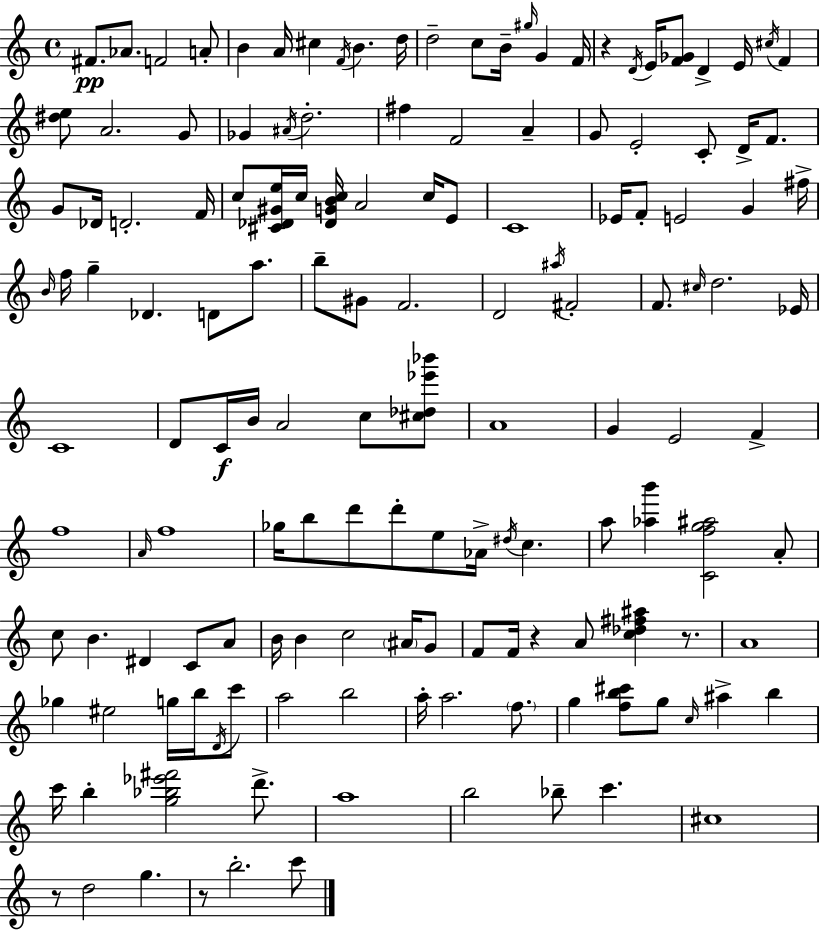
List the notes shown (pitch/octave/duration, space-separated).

F#4/e. Ab4/e. F4/h A4/e B4/q A4/s C#5/q {F4/s} B4/q. D5/s D5/h C5/e B4/s {G#5/s} G4/q F4/s R/q {D4/s} E4/s [F4,Gb4]/e D4/q E4/s {C#5/s} F4/q [D#5,E5]/e A4/h. G4/e Gb4/q {A#4/s} D5/h. F#5/q F4/h A4/q G4/e E4/h C4/e D4/s F4/e. G4/e Db4/s D4/h. F4/s C5/e [C#4,Db4,G#4,E5]/s C5/s [Db4,G4,B4,C5]/s A4/h C5/s E4/e C4/w Eb4/s F4/e E4/h G4/q F#5/s {B4/s} F5/s G5/q Db4/q. D4/e A5/e. B5/e G#4/e F4/h. D4/h {A#5/s} F#4/h F4/e. {C#5/s} D5/h. Eb4/s C4/w D4/e C4/s B4/s A4/h C5/e [C#5,Db5,Eb6,Bb6]/e A4/w G4/q E4/h F4/q F5/w {A4/s} F5/w Gb5/s B5/e D6/e D6/e E5/e Ab4/s {D#5/s} C5/q. A5/e [Ab5,B6]/q [C4,F5,G5,A#5]/h A4/e C5/e B4/q. D#4/q C4/e A4/e B4/s B4/q C5/h A#4/s G4/e F4/e F4/s R/q A4/e [C5,Db5,F#5,A#5]/q R/e. A4/w Gb5/q E#5/h G5/s B5/s {D4/s} C6/e A5/h B5/h A5/s A5/h. F5/e. G5/q [F5,B5,C#6]/e G5/e {C5/s} A#5/q B5/q C6/s B5/q [G5,Bb5,Eb6,F#6]/h D6/e. A5/w B5/h Bb5/e C6/q. C#5/w R/e D5/h G5/q. R/e B5/h. C6/e